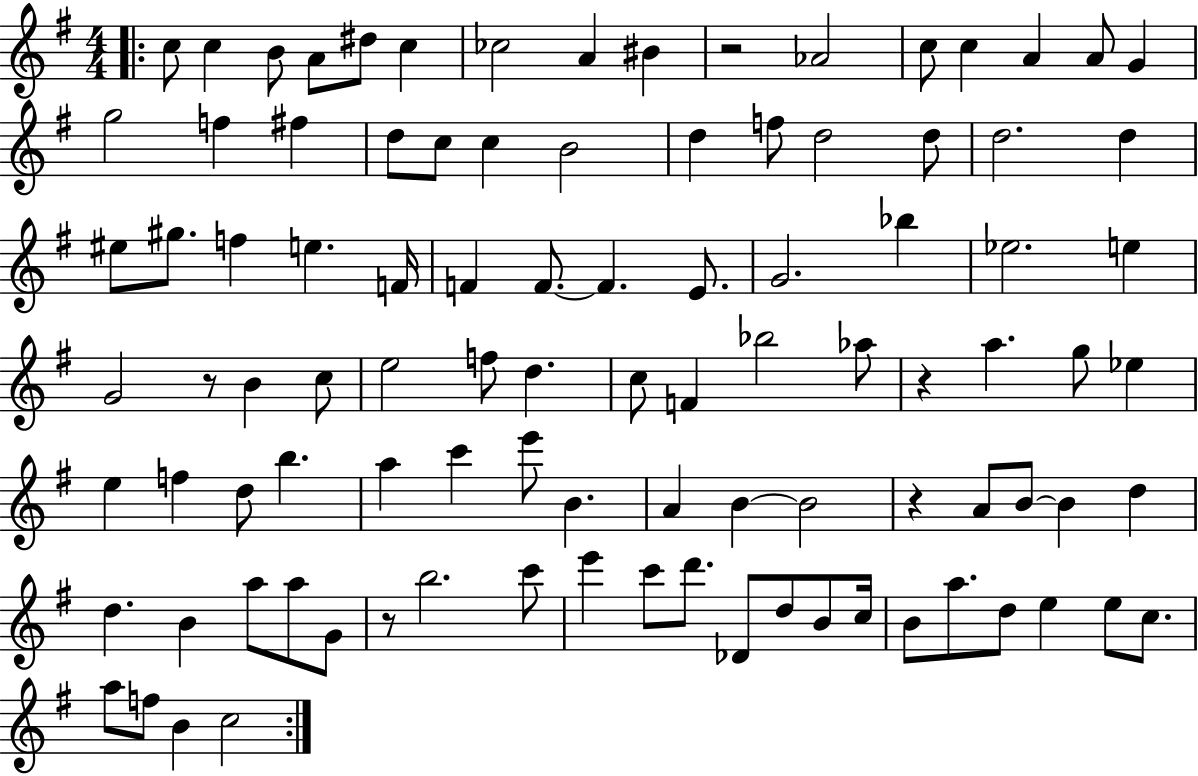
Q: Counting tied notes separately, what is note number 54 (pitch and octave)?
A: Eb5